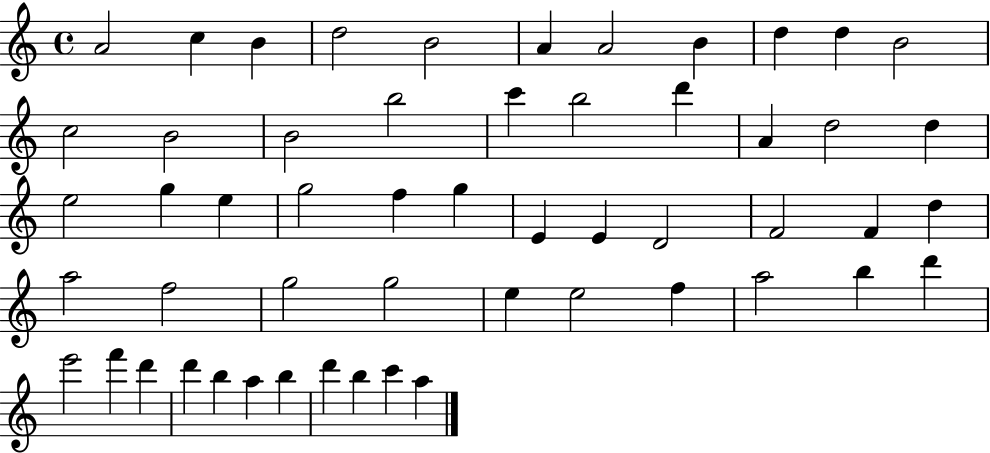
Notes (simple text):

A4/h C5/q B4/q D5/h B4/h A4/q A4/h B4/q D5/q D5/q B4/h C5/h B4/h B4/h B5/h C6/q B5/h D6/q A4/q D5/h D5/q E5/h G5/q E5/q G5/h F5/q G5/q E4/q E4/q D4/h F4/h F4/q D5/q A5/h F5/h G5/h G5/h E5/q E5/h F5/q A5/h B5/q D6/q E6/h F6/q D6/q D6/q B5/q A5/q B5/q D6/q B5/q C6/q A5/q